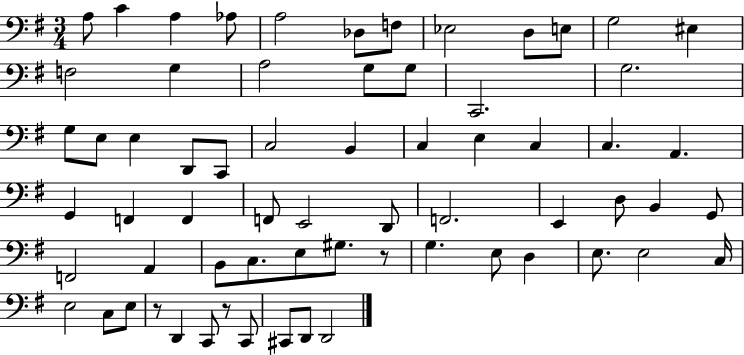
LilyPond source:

{
  \clef bass
  \numericTimeSignature
  \time 3/4
  \key g \major
  a8 c'4 a4 aes8 | a2 des8 f8 | ees2 d8 e8 | g2 eis4 | \break f2 g4 | a2 g8 g8 | c,2. | g2. | \break g8 e8 e4 d,8 c,8 | c2 b,4 | c4 e4 c4 | c4. a,4. | \break g,4 f,4 f,4 | f,8 e,2 d,8 | f,2. | e,4 d8 b,4 g,8 | \break f,2 a,4 | b,8 c8. e8 gis8. r8 | g4. e8 d4 | e8. e2 c16 | \break e2 c8 e8 | r8 d,4 c,8 r8 c,8 | cis,8 d,8 d,2 | \bar "|."
}